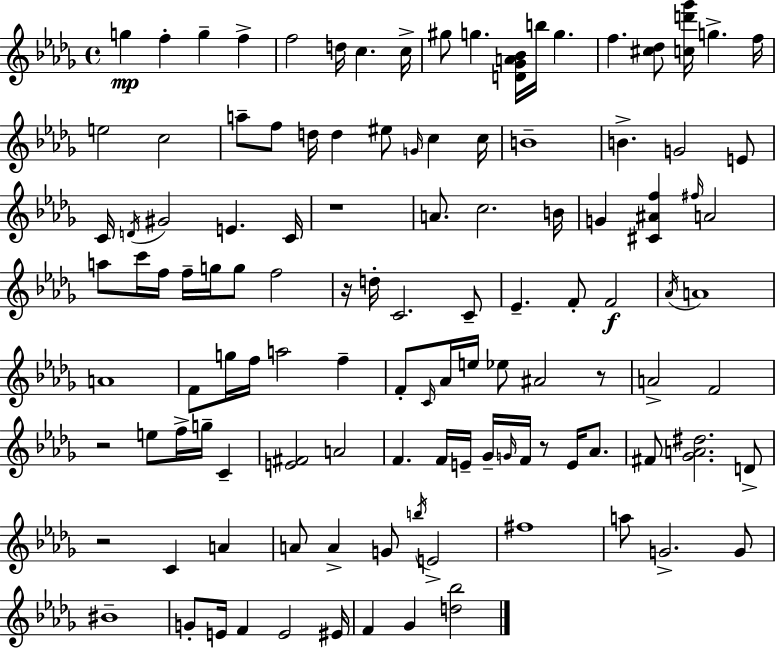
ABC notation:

X:1
T:
M:C
L:1/8
K:Bbm
!mp!=g2 .f2 !tenuto!=g2 !accent!f2 | f4 =d/2 c3 !accent!c/2 | ^g =g3 [=D_G=AB]/2 =b/2 =g3 | f3 [^cd] [=c=d'g']/2 !accent!=g3 f/2 |
=e4 c4 | !tenuto!=a f =d/2 =d2 ^e {=G/2} c2 c/2 | !tenuto!=B8 | !accent!=B3 =G4 =E |
C/2 {/=D/2} ^G4 =E3 C/2 | z8 | =A3/2 c6 =B/2 | =G2 [^C^Af]2 {^f/2} =A4 |
=a c'/2 f/2 !tenuto!f/2 =g/2 =g f4 | z/2 .=d/2 C6 !tenuto!C | !tenuto!E3 .F !f!F4 | {/A/2} =A8 |
=A8 | F =g/2 f/2 =a4 !tenuto!f2 | .F {C/2} A/2 =e/2 _e ^A4 z | !accent!=A4 F4 |
z4 =e !accent!f/2 !tenuto!=g/2 !tenuto!C2 | [=E^F]4 =A4 | F3 F/2 !tenuto!=E/2 !tenuto!G/2 {=G/2} F/2 z =E/2 A3/2 | ^F [G=A^d]6 !accent!=D |
z4 C2 =A2 | =A !accent!=A2 =G {/=b/2} !accent!=E4 | ^f8 | =a !accent!=G6 =G |
!tenuto!^B8 | .=G =E/2 F2 =E4 ^E/2 | F2 G2 [=db]4 |]